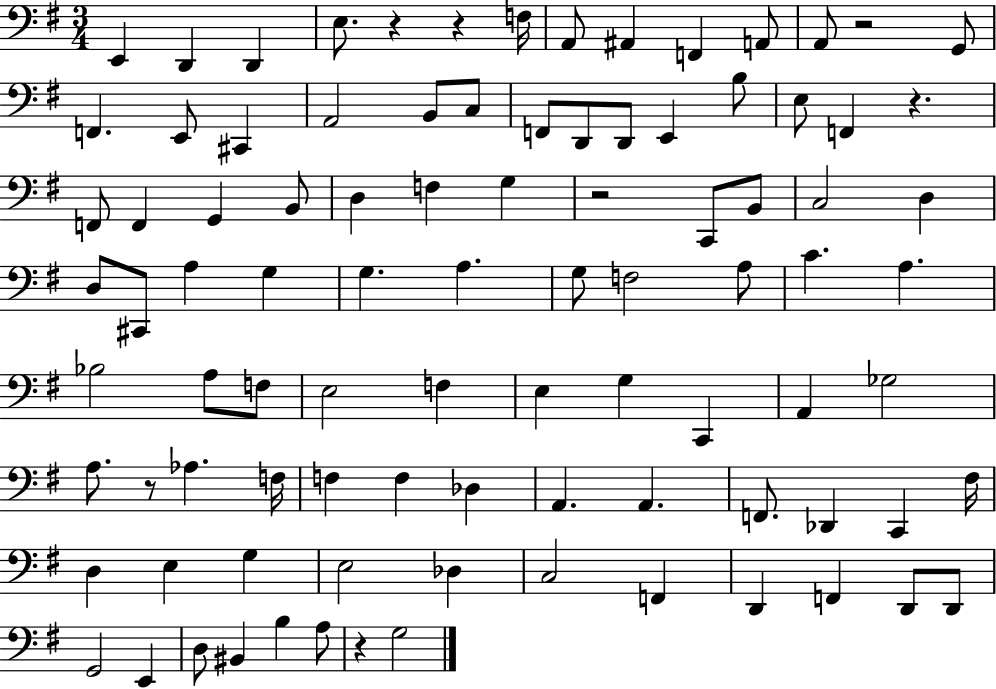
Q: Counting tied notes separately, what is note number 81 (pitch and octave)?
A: E2